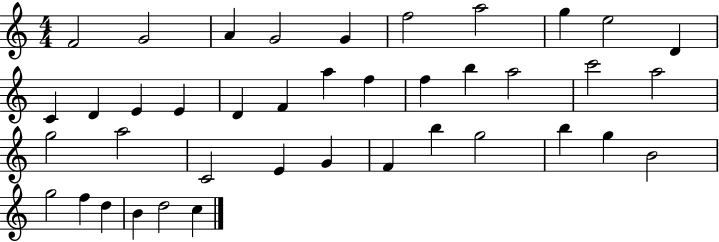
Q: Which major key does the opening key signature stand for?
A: C major